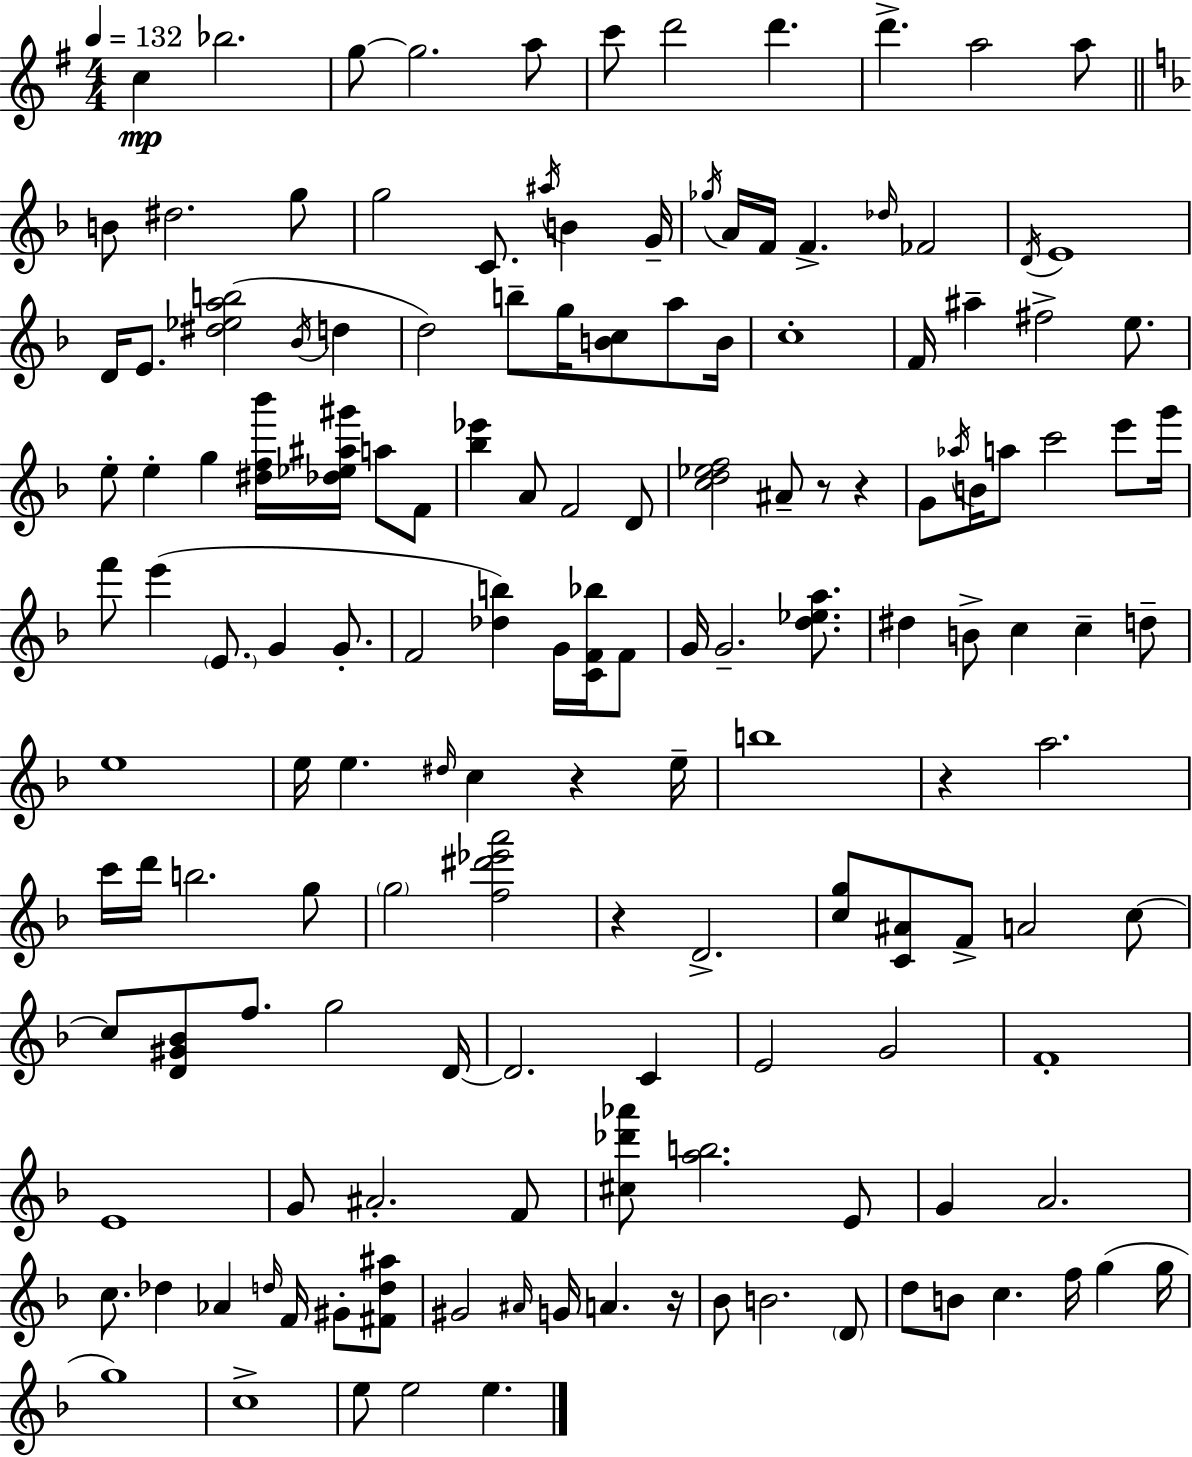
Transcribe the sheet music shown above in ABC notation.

X:1
T:
M:4/4
L:1/8
Q:1/4=132
K:Em
!mp!c2 _b6 | g- g6 a | c' d'4 d'3 | !accent!d'3 a4 a ||
K:F
=B ^d6 g | g4 C3/2 {/^a/2} =B2 !tenuto!G/2 | {/_g/2} A/2 F/2 !accent!F3 {_d/2} _F4 | {/D/2} E8 |
D/2 E3/2 ([^d_ea=b]4 {/_B/2} =d2 | d4) !tenuto!=b g/2 [=Bc] a =B/2 | .c8 | F/2 !tenuto!^a2 !accent!^f4 e3/2 |
.e .e2 g2 [^dfb']/2 [_d_e^a^g']/2 =a F | [b_e']2 A F4 D | [cd_ef]4 !tenuto!^A z z2 | G {/_a/2} =B/2 =a c'4 e' g'/2 |
f' (e'2 E3/2 G2 .G3/2 | F4 [_d=b]2) G/2 [CF_b]/2 F | G/2 !tenuto!G6 [d_ea]3/2 | ^d2 !accent!=B c2 !tenuto!c2 !tenuto!=d |
e8 | e/2 e3 {^d/2} c2 z2 !tenuto!e/2 | =b8 | z2 a6 |
c'/2 d'/2 =b6 g | g4 [f^d'_e'a']4 | z2 !accent!D6 | [cg] [C^A] !accent!F =A4 c- |
c [D^GB] f3/2 =g4 D/2- | D6 C2 | E4 G4 | .F8 |
E8 | G .^A6 F | [^c_d'_a'] [=a=b]6 E | G2 A6 |
c3/2 _d2 _A2 {=d/2} F/2 .^G [^F=d^a] | ^G4 {^A/2} =G/2 =A3 z/2 | B =B6 D | d =B c3 f/2 (g2 g/2 |
g8) | !accent!c8 | e e4 e3 |]